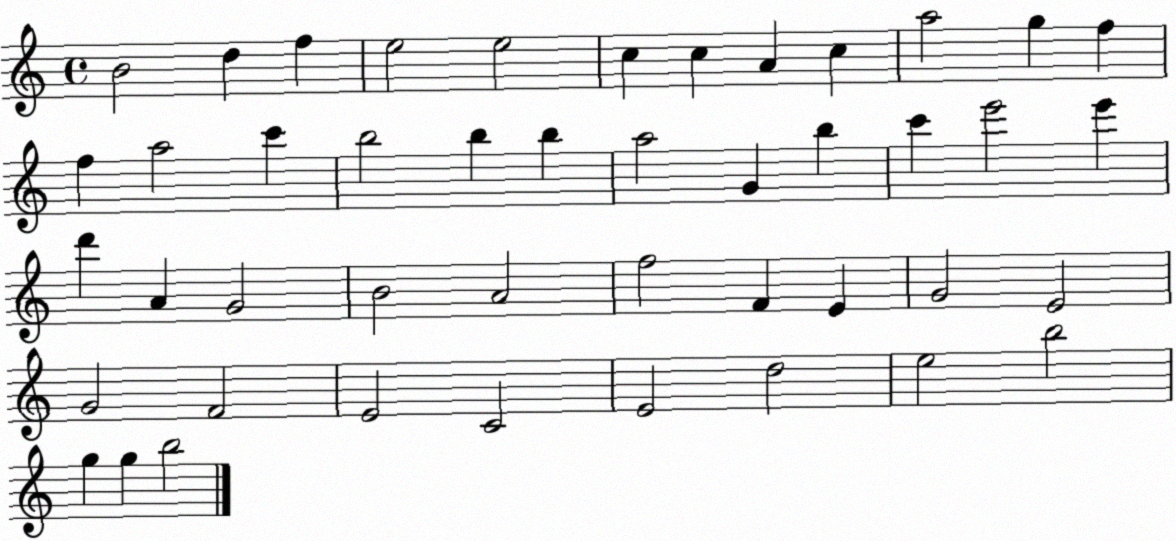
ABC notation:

X:1
T:
M:C
L:1/8
K:C
B4 d2 f2 | e4 e4 | c2 c2 A2 c2 | a4 g2 f2 |
f2 a4 c'2 | b4 b2 b2 | a4 G2 b2 | c'2 e'4 e'2 |
d'2 A2 G4 | B4 A4 | f4 F2 E2 | G4 E4 |
G4 F4 | E4 C4 | E4 d4 | e4 b4 |
g2 g2 b4 |]